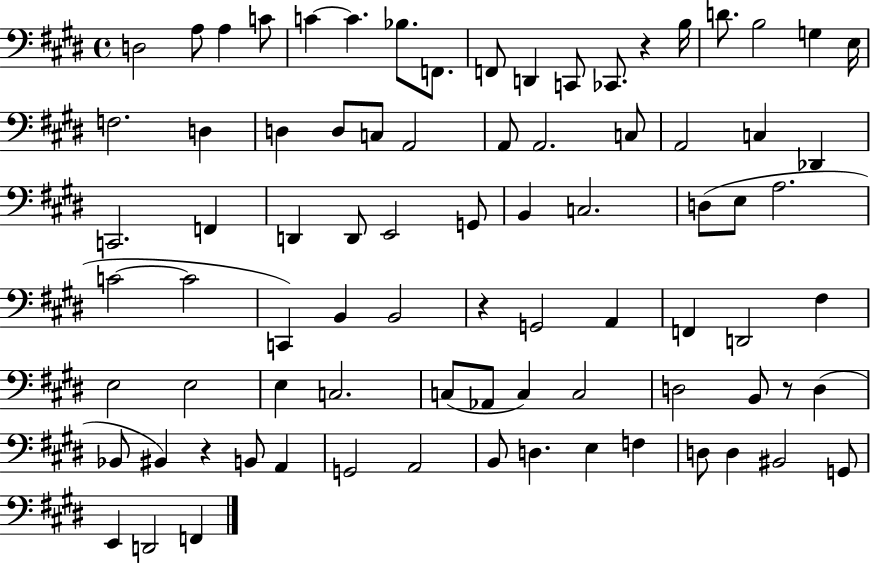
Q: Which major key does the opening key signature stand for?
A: E major